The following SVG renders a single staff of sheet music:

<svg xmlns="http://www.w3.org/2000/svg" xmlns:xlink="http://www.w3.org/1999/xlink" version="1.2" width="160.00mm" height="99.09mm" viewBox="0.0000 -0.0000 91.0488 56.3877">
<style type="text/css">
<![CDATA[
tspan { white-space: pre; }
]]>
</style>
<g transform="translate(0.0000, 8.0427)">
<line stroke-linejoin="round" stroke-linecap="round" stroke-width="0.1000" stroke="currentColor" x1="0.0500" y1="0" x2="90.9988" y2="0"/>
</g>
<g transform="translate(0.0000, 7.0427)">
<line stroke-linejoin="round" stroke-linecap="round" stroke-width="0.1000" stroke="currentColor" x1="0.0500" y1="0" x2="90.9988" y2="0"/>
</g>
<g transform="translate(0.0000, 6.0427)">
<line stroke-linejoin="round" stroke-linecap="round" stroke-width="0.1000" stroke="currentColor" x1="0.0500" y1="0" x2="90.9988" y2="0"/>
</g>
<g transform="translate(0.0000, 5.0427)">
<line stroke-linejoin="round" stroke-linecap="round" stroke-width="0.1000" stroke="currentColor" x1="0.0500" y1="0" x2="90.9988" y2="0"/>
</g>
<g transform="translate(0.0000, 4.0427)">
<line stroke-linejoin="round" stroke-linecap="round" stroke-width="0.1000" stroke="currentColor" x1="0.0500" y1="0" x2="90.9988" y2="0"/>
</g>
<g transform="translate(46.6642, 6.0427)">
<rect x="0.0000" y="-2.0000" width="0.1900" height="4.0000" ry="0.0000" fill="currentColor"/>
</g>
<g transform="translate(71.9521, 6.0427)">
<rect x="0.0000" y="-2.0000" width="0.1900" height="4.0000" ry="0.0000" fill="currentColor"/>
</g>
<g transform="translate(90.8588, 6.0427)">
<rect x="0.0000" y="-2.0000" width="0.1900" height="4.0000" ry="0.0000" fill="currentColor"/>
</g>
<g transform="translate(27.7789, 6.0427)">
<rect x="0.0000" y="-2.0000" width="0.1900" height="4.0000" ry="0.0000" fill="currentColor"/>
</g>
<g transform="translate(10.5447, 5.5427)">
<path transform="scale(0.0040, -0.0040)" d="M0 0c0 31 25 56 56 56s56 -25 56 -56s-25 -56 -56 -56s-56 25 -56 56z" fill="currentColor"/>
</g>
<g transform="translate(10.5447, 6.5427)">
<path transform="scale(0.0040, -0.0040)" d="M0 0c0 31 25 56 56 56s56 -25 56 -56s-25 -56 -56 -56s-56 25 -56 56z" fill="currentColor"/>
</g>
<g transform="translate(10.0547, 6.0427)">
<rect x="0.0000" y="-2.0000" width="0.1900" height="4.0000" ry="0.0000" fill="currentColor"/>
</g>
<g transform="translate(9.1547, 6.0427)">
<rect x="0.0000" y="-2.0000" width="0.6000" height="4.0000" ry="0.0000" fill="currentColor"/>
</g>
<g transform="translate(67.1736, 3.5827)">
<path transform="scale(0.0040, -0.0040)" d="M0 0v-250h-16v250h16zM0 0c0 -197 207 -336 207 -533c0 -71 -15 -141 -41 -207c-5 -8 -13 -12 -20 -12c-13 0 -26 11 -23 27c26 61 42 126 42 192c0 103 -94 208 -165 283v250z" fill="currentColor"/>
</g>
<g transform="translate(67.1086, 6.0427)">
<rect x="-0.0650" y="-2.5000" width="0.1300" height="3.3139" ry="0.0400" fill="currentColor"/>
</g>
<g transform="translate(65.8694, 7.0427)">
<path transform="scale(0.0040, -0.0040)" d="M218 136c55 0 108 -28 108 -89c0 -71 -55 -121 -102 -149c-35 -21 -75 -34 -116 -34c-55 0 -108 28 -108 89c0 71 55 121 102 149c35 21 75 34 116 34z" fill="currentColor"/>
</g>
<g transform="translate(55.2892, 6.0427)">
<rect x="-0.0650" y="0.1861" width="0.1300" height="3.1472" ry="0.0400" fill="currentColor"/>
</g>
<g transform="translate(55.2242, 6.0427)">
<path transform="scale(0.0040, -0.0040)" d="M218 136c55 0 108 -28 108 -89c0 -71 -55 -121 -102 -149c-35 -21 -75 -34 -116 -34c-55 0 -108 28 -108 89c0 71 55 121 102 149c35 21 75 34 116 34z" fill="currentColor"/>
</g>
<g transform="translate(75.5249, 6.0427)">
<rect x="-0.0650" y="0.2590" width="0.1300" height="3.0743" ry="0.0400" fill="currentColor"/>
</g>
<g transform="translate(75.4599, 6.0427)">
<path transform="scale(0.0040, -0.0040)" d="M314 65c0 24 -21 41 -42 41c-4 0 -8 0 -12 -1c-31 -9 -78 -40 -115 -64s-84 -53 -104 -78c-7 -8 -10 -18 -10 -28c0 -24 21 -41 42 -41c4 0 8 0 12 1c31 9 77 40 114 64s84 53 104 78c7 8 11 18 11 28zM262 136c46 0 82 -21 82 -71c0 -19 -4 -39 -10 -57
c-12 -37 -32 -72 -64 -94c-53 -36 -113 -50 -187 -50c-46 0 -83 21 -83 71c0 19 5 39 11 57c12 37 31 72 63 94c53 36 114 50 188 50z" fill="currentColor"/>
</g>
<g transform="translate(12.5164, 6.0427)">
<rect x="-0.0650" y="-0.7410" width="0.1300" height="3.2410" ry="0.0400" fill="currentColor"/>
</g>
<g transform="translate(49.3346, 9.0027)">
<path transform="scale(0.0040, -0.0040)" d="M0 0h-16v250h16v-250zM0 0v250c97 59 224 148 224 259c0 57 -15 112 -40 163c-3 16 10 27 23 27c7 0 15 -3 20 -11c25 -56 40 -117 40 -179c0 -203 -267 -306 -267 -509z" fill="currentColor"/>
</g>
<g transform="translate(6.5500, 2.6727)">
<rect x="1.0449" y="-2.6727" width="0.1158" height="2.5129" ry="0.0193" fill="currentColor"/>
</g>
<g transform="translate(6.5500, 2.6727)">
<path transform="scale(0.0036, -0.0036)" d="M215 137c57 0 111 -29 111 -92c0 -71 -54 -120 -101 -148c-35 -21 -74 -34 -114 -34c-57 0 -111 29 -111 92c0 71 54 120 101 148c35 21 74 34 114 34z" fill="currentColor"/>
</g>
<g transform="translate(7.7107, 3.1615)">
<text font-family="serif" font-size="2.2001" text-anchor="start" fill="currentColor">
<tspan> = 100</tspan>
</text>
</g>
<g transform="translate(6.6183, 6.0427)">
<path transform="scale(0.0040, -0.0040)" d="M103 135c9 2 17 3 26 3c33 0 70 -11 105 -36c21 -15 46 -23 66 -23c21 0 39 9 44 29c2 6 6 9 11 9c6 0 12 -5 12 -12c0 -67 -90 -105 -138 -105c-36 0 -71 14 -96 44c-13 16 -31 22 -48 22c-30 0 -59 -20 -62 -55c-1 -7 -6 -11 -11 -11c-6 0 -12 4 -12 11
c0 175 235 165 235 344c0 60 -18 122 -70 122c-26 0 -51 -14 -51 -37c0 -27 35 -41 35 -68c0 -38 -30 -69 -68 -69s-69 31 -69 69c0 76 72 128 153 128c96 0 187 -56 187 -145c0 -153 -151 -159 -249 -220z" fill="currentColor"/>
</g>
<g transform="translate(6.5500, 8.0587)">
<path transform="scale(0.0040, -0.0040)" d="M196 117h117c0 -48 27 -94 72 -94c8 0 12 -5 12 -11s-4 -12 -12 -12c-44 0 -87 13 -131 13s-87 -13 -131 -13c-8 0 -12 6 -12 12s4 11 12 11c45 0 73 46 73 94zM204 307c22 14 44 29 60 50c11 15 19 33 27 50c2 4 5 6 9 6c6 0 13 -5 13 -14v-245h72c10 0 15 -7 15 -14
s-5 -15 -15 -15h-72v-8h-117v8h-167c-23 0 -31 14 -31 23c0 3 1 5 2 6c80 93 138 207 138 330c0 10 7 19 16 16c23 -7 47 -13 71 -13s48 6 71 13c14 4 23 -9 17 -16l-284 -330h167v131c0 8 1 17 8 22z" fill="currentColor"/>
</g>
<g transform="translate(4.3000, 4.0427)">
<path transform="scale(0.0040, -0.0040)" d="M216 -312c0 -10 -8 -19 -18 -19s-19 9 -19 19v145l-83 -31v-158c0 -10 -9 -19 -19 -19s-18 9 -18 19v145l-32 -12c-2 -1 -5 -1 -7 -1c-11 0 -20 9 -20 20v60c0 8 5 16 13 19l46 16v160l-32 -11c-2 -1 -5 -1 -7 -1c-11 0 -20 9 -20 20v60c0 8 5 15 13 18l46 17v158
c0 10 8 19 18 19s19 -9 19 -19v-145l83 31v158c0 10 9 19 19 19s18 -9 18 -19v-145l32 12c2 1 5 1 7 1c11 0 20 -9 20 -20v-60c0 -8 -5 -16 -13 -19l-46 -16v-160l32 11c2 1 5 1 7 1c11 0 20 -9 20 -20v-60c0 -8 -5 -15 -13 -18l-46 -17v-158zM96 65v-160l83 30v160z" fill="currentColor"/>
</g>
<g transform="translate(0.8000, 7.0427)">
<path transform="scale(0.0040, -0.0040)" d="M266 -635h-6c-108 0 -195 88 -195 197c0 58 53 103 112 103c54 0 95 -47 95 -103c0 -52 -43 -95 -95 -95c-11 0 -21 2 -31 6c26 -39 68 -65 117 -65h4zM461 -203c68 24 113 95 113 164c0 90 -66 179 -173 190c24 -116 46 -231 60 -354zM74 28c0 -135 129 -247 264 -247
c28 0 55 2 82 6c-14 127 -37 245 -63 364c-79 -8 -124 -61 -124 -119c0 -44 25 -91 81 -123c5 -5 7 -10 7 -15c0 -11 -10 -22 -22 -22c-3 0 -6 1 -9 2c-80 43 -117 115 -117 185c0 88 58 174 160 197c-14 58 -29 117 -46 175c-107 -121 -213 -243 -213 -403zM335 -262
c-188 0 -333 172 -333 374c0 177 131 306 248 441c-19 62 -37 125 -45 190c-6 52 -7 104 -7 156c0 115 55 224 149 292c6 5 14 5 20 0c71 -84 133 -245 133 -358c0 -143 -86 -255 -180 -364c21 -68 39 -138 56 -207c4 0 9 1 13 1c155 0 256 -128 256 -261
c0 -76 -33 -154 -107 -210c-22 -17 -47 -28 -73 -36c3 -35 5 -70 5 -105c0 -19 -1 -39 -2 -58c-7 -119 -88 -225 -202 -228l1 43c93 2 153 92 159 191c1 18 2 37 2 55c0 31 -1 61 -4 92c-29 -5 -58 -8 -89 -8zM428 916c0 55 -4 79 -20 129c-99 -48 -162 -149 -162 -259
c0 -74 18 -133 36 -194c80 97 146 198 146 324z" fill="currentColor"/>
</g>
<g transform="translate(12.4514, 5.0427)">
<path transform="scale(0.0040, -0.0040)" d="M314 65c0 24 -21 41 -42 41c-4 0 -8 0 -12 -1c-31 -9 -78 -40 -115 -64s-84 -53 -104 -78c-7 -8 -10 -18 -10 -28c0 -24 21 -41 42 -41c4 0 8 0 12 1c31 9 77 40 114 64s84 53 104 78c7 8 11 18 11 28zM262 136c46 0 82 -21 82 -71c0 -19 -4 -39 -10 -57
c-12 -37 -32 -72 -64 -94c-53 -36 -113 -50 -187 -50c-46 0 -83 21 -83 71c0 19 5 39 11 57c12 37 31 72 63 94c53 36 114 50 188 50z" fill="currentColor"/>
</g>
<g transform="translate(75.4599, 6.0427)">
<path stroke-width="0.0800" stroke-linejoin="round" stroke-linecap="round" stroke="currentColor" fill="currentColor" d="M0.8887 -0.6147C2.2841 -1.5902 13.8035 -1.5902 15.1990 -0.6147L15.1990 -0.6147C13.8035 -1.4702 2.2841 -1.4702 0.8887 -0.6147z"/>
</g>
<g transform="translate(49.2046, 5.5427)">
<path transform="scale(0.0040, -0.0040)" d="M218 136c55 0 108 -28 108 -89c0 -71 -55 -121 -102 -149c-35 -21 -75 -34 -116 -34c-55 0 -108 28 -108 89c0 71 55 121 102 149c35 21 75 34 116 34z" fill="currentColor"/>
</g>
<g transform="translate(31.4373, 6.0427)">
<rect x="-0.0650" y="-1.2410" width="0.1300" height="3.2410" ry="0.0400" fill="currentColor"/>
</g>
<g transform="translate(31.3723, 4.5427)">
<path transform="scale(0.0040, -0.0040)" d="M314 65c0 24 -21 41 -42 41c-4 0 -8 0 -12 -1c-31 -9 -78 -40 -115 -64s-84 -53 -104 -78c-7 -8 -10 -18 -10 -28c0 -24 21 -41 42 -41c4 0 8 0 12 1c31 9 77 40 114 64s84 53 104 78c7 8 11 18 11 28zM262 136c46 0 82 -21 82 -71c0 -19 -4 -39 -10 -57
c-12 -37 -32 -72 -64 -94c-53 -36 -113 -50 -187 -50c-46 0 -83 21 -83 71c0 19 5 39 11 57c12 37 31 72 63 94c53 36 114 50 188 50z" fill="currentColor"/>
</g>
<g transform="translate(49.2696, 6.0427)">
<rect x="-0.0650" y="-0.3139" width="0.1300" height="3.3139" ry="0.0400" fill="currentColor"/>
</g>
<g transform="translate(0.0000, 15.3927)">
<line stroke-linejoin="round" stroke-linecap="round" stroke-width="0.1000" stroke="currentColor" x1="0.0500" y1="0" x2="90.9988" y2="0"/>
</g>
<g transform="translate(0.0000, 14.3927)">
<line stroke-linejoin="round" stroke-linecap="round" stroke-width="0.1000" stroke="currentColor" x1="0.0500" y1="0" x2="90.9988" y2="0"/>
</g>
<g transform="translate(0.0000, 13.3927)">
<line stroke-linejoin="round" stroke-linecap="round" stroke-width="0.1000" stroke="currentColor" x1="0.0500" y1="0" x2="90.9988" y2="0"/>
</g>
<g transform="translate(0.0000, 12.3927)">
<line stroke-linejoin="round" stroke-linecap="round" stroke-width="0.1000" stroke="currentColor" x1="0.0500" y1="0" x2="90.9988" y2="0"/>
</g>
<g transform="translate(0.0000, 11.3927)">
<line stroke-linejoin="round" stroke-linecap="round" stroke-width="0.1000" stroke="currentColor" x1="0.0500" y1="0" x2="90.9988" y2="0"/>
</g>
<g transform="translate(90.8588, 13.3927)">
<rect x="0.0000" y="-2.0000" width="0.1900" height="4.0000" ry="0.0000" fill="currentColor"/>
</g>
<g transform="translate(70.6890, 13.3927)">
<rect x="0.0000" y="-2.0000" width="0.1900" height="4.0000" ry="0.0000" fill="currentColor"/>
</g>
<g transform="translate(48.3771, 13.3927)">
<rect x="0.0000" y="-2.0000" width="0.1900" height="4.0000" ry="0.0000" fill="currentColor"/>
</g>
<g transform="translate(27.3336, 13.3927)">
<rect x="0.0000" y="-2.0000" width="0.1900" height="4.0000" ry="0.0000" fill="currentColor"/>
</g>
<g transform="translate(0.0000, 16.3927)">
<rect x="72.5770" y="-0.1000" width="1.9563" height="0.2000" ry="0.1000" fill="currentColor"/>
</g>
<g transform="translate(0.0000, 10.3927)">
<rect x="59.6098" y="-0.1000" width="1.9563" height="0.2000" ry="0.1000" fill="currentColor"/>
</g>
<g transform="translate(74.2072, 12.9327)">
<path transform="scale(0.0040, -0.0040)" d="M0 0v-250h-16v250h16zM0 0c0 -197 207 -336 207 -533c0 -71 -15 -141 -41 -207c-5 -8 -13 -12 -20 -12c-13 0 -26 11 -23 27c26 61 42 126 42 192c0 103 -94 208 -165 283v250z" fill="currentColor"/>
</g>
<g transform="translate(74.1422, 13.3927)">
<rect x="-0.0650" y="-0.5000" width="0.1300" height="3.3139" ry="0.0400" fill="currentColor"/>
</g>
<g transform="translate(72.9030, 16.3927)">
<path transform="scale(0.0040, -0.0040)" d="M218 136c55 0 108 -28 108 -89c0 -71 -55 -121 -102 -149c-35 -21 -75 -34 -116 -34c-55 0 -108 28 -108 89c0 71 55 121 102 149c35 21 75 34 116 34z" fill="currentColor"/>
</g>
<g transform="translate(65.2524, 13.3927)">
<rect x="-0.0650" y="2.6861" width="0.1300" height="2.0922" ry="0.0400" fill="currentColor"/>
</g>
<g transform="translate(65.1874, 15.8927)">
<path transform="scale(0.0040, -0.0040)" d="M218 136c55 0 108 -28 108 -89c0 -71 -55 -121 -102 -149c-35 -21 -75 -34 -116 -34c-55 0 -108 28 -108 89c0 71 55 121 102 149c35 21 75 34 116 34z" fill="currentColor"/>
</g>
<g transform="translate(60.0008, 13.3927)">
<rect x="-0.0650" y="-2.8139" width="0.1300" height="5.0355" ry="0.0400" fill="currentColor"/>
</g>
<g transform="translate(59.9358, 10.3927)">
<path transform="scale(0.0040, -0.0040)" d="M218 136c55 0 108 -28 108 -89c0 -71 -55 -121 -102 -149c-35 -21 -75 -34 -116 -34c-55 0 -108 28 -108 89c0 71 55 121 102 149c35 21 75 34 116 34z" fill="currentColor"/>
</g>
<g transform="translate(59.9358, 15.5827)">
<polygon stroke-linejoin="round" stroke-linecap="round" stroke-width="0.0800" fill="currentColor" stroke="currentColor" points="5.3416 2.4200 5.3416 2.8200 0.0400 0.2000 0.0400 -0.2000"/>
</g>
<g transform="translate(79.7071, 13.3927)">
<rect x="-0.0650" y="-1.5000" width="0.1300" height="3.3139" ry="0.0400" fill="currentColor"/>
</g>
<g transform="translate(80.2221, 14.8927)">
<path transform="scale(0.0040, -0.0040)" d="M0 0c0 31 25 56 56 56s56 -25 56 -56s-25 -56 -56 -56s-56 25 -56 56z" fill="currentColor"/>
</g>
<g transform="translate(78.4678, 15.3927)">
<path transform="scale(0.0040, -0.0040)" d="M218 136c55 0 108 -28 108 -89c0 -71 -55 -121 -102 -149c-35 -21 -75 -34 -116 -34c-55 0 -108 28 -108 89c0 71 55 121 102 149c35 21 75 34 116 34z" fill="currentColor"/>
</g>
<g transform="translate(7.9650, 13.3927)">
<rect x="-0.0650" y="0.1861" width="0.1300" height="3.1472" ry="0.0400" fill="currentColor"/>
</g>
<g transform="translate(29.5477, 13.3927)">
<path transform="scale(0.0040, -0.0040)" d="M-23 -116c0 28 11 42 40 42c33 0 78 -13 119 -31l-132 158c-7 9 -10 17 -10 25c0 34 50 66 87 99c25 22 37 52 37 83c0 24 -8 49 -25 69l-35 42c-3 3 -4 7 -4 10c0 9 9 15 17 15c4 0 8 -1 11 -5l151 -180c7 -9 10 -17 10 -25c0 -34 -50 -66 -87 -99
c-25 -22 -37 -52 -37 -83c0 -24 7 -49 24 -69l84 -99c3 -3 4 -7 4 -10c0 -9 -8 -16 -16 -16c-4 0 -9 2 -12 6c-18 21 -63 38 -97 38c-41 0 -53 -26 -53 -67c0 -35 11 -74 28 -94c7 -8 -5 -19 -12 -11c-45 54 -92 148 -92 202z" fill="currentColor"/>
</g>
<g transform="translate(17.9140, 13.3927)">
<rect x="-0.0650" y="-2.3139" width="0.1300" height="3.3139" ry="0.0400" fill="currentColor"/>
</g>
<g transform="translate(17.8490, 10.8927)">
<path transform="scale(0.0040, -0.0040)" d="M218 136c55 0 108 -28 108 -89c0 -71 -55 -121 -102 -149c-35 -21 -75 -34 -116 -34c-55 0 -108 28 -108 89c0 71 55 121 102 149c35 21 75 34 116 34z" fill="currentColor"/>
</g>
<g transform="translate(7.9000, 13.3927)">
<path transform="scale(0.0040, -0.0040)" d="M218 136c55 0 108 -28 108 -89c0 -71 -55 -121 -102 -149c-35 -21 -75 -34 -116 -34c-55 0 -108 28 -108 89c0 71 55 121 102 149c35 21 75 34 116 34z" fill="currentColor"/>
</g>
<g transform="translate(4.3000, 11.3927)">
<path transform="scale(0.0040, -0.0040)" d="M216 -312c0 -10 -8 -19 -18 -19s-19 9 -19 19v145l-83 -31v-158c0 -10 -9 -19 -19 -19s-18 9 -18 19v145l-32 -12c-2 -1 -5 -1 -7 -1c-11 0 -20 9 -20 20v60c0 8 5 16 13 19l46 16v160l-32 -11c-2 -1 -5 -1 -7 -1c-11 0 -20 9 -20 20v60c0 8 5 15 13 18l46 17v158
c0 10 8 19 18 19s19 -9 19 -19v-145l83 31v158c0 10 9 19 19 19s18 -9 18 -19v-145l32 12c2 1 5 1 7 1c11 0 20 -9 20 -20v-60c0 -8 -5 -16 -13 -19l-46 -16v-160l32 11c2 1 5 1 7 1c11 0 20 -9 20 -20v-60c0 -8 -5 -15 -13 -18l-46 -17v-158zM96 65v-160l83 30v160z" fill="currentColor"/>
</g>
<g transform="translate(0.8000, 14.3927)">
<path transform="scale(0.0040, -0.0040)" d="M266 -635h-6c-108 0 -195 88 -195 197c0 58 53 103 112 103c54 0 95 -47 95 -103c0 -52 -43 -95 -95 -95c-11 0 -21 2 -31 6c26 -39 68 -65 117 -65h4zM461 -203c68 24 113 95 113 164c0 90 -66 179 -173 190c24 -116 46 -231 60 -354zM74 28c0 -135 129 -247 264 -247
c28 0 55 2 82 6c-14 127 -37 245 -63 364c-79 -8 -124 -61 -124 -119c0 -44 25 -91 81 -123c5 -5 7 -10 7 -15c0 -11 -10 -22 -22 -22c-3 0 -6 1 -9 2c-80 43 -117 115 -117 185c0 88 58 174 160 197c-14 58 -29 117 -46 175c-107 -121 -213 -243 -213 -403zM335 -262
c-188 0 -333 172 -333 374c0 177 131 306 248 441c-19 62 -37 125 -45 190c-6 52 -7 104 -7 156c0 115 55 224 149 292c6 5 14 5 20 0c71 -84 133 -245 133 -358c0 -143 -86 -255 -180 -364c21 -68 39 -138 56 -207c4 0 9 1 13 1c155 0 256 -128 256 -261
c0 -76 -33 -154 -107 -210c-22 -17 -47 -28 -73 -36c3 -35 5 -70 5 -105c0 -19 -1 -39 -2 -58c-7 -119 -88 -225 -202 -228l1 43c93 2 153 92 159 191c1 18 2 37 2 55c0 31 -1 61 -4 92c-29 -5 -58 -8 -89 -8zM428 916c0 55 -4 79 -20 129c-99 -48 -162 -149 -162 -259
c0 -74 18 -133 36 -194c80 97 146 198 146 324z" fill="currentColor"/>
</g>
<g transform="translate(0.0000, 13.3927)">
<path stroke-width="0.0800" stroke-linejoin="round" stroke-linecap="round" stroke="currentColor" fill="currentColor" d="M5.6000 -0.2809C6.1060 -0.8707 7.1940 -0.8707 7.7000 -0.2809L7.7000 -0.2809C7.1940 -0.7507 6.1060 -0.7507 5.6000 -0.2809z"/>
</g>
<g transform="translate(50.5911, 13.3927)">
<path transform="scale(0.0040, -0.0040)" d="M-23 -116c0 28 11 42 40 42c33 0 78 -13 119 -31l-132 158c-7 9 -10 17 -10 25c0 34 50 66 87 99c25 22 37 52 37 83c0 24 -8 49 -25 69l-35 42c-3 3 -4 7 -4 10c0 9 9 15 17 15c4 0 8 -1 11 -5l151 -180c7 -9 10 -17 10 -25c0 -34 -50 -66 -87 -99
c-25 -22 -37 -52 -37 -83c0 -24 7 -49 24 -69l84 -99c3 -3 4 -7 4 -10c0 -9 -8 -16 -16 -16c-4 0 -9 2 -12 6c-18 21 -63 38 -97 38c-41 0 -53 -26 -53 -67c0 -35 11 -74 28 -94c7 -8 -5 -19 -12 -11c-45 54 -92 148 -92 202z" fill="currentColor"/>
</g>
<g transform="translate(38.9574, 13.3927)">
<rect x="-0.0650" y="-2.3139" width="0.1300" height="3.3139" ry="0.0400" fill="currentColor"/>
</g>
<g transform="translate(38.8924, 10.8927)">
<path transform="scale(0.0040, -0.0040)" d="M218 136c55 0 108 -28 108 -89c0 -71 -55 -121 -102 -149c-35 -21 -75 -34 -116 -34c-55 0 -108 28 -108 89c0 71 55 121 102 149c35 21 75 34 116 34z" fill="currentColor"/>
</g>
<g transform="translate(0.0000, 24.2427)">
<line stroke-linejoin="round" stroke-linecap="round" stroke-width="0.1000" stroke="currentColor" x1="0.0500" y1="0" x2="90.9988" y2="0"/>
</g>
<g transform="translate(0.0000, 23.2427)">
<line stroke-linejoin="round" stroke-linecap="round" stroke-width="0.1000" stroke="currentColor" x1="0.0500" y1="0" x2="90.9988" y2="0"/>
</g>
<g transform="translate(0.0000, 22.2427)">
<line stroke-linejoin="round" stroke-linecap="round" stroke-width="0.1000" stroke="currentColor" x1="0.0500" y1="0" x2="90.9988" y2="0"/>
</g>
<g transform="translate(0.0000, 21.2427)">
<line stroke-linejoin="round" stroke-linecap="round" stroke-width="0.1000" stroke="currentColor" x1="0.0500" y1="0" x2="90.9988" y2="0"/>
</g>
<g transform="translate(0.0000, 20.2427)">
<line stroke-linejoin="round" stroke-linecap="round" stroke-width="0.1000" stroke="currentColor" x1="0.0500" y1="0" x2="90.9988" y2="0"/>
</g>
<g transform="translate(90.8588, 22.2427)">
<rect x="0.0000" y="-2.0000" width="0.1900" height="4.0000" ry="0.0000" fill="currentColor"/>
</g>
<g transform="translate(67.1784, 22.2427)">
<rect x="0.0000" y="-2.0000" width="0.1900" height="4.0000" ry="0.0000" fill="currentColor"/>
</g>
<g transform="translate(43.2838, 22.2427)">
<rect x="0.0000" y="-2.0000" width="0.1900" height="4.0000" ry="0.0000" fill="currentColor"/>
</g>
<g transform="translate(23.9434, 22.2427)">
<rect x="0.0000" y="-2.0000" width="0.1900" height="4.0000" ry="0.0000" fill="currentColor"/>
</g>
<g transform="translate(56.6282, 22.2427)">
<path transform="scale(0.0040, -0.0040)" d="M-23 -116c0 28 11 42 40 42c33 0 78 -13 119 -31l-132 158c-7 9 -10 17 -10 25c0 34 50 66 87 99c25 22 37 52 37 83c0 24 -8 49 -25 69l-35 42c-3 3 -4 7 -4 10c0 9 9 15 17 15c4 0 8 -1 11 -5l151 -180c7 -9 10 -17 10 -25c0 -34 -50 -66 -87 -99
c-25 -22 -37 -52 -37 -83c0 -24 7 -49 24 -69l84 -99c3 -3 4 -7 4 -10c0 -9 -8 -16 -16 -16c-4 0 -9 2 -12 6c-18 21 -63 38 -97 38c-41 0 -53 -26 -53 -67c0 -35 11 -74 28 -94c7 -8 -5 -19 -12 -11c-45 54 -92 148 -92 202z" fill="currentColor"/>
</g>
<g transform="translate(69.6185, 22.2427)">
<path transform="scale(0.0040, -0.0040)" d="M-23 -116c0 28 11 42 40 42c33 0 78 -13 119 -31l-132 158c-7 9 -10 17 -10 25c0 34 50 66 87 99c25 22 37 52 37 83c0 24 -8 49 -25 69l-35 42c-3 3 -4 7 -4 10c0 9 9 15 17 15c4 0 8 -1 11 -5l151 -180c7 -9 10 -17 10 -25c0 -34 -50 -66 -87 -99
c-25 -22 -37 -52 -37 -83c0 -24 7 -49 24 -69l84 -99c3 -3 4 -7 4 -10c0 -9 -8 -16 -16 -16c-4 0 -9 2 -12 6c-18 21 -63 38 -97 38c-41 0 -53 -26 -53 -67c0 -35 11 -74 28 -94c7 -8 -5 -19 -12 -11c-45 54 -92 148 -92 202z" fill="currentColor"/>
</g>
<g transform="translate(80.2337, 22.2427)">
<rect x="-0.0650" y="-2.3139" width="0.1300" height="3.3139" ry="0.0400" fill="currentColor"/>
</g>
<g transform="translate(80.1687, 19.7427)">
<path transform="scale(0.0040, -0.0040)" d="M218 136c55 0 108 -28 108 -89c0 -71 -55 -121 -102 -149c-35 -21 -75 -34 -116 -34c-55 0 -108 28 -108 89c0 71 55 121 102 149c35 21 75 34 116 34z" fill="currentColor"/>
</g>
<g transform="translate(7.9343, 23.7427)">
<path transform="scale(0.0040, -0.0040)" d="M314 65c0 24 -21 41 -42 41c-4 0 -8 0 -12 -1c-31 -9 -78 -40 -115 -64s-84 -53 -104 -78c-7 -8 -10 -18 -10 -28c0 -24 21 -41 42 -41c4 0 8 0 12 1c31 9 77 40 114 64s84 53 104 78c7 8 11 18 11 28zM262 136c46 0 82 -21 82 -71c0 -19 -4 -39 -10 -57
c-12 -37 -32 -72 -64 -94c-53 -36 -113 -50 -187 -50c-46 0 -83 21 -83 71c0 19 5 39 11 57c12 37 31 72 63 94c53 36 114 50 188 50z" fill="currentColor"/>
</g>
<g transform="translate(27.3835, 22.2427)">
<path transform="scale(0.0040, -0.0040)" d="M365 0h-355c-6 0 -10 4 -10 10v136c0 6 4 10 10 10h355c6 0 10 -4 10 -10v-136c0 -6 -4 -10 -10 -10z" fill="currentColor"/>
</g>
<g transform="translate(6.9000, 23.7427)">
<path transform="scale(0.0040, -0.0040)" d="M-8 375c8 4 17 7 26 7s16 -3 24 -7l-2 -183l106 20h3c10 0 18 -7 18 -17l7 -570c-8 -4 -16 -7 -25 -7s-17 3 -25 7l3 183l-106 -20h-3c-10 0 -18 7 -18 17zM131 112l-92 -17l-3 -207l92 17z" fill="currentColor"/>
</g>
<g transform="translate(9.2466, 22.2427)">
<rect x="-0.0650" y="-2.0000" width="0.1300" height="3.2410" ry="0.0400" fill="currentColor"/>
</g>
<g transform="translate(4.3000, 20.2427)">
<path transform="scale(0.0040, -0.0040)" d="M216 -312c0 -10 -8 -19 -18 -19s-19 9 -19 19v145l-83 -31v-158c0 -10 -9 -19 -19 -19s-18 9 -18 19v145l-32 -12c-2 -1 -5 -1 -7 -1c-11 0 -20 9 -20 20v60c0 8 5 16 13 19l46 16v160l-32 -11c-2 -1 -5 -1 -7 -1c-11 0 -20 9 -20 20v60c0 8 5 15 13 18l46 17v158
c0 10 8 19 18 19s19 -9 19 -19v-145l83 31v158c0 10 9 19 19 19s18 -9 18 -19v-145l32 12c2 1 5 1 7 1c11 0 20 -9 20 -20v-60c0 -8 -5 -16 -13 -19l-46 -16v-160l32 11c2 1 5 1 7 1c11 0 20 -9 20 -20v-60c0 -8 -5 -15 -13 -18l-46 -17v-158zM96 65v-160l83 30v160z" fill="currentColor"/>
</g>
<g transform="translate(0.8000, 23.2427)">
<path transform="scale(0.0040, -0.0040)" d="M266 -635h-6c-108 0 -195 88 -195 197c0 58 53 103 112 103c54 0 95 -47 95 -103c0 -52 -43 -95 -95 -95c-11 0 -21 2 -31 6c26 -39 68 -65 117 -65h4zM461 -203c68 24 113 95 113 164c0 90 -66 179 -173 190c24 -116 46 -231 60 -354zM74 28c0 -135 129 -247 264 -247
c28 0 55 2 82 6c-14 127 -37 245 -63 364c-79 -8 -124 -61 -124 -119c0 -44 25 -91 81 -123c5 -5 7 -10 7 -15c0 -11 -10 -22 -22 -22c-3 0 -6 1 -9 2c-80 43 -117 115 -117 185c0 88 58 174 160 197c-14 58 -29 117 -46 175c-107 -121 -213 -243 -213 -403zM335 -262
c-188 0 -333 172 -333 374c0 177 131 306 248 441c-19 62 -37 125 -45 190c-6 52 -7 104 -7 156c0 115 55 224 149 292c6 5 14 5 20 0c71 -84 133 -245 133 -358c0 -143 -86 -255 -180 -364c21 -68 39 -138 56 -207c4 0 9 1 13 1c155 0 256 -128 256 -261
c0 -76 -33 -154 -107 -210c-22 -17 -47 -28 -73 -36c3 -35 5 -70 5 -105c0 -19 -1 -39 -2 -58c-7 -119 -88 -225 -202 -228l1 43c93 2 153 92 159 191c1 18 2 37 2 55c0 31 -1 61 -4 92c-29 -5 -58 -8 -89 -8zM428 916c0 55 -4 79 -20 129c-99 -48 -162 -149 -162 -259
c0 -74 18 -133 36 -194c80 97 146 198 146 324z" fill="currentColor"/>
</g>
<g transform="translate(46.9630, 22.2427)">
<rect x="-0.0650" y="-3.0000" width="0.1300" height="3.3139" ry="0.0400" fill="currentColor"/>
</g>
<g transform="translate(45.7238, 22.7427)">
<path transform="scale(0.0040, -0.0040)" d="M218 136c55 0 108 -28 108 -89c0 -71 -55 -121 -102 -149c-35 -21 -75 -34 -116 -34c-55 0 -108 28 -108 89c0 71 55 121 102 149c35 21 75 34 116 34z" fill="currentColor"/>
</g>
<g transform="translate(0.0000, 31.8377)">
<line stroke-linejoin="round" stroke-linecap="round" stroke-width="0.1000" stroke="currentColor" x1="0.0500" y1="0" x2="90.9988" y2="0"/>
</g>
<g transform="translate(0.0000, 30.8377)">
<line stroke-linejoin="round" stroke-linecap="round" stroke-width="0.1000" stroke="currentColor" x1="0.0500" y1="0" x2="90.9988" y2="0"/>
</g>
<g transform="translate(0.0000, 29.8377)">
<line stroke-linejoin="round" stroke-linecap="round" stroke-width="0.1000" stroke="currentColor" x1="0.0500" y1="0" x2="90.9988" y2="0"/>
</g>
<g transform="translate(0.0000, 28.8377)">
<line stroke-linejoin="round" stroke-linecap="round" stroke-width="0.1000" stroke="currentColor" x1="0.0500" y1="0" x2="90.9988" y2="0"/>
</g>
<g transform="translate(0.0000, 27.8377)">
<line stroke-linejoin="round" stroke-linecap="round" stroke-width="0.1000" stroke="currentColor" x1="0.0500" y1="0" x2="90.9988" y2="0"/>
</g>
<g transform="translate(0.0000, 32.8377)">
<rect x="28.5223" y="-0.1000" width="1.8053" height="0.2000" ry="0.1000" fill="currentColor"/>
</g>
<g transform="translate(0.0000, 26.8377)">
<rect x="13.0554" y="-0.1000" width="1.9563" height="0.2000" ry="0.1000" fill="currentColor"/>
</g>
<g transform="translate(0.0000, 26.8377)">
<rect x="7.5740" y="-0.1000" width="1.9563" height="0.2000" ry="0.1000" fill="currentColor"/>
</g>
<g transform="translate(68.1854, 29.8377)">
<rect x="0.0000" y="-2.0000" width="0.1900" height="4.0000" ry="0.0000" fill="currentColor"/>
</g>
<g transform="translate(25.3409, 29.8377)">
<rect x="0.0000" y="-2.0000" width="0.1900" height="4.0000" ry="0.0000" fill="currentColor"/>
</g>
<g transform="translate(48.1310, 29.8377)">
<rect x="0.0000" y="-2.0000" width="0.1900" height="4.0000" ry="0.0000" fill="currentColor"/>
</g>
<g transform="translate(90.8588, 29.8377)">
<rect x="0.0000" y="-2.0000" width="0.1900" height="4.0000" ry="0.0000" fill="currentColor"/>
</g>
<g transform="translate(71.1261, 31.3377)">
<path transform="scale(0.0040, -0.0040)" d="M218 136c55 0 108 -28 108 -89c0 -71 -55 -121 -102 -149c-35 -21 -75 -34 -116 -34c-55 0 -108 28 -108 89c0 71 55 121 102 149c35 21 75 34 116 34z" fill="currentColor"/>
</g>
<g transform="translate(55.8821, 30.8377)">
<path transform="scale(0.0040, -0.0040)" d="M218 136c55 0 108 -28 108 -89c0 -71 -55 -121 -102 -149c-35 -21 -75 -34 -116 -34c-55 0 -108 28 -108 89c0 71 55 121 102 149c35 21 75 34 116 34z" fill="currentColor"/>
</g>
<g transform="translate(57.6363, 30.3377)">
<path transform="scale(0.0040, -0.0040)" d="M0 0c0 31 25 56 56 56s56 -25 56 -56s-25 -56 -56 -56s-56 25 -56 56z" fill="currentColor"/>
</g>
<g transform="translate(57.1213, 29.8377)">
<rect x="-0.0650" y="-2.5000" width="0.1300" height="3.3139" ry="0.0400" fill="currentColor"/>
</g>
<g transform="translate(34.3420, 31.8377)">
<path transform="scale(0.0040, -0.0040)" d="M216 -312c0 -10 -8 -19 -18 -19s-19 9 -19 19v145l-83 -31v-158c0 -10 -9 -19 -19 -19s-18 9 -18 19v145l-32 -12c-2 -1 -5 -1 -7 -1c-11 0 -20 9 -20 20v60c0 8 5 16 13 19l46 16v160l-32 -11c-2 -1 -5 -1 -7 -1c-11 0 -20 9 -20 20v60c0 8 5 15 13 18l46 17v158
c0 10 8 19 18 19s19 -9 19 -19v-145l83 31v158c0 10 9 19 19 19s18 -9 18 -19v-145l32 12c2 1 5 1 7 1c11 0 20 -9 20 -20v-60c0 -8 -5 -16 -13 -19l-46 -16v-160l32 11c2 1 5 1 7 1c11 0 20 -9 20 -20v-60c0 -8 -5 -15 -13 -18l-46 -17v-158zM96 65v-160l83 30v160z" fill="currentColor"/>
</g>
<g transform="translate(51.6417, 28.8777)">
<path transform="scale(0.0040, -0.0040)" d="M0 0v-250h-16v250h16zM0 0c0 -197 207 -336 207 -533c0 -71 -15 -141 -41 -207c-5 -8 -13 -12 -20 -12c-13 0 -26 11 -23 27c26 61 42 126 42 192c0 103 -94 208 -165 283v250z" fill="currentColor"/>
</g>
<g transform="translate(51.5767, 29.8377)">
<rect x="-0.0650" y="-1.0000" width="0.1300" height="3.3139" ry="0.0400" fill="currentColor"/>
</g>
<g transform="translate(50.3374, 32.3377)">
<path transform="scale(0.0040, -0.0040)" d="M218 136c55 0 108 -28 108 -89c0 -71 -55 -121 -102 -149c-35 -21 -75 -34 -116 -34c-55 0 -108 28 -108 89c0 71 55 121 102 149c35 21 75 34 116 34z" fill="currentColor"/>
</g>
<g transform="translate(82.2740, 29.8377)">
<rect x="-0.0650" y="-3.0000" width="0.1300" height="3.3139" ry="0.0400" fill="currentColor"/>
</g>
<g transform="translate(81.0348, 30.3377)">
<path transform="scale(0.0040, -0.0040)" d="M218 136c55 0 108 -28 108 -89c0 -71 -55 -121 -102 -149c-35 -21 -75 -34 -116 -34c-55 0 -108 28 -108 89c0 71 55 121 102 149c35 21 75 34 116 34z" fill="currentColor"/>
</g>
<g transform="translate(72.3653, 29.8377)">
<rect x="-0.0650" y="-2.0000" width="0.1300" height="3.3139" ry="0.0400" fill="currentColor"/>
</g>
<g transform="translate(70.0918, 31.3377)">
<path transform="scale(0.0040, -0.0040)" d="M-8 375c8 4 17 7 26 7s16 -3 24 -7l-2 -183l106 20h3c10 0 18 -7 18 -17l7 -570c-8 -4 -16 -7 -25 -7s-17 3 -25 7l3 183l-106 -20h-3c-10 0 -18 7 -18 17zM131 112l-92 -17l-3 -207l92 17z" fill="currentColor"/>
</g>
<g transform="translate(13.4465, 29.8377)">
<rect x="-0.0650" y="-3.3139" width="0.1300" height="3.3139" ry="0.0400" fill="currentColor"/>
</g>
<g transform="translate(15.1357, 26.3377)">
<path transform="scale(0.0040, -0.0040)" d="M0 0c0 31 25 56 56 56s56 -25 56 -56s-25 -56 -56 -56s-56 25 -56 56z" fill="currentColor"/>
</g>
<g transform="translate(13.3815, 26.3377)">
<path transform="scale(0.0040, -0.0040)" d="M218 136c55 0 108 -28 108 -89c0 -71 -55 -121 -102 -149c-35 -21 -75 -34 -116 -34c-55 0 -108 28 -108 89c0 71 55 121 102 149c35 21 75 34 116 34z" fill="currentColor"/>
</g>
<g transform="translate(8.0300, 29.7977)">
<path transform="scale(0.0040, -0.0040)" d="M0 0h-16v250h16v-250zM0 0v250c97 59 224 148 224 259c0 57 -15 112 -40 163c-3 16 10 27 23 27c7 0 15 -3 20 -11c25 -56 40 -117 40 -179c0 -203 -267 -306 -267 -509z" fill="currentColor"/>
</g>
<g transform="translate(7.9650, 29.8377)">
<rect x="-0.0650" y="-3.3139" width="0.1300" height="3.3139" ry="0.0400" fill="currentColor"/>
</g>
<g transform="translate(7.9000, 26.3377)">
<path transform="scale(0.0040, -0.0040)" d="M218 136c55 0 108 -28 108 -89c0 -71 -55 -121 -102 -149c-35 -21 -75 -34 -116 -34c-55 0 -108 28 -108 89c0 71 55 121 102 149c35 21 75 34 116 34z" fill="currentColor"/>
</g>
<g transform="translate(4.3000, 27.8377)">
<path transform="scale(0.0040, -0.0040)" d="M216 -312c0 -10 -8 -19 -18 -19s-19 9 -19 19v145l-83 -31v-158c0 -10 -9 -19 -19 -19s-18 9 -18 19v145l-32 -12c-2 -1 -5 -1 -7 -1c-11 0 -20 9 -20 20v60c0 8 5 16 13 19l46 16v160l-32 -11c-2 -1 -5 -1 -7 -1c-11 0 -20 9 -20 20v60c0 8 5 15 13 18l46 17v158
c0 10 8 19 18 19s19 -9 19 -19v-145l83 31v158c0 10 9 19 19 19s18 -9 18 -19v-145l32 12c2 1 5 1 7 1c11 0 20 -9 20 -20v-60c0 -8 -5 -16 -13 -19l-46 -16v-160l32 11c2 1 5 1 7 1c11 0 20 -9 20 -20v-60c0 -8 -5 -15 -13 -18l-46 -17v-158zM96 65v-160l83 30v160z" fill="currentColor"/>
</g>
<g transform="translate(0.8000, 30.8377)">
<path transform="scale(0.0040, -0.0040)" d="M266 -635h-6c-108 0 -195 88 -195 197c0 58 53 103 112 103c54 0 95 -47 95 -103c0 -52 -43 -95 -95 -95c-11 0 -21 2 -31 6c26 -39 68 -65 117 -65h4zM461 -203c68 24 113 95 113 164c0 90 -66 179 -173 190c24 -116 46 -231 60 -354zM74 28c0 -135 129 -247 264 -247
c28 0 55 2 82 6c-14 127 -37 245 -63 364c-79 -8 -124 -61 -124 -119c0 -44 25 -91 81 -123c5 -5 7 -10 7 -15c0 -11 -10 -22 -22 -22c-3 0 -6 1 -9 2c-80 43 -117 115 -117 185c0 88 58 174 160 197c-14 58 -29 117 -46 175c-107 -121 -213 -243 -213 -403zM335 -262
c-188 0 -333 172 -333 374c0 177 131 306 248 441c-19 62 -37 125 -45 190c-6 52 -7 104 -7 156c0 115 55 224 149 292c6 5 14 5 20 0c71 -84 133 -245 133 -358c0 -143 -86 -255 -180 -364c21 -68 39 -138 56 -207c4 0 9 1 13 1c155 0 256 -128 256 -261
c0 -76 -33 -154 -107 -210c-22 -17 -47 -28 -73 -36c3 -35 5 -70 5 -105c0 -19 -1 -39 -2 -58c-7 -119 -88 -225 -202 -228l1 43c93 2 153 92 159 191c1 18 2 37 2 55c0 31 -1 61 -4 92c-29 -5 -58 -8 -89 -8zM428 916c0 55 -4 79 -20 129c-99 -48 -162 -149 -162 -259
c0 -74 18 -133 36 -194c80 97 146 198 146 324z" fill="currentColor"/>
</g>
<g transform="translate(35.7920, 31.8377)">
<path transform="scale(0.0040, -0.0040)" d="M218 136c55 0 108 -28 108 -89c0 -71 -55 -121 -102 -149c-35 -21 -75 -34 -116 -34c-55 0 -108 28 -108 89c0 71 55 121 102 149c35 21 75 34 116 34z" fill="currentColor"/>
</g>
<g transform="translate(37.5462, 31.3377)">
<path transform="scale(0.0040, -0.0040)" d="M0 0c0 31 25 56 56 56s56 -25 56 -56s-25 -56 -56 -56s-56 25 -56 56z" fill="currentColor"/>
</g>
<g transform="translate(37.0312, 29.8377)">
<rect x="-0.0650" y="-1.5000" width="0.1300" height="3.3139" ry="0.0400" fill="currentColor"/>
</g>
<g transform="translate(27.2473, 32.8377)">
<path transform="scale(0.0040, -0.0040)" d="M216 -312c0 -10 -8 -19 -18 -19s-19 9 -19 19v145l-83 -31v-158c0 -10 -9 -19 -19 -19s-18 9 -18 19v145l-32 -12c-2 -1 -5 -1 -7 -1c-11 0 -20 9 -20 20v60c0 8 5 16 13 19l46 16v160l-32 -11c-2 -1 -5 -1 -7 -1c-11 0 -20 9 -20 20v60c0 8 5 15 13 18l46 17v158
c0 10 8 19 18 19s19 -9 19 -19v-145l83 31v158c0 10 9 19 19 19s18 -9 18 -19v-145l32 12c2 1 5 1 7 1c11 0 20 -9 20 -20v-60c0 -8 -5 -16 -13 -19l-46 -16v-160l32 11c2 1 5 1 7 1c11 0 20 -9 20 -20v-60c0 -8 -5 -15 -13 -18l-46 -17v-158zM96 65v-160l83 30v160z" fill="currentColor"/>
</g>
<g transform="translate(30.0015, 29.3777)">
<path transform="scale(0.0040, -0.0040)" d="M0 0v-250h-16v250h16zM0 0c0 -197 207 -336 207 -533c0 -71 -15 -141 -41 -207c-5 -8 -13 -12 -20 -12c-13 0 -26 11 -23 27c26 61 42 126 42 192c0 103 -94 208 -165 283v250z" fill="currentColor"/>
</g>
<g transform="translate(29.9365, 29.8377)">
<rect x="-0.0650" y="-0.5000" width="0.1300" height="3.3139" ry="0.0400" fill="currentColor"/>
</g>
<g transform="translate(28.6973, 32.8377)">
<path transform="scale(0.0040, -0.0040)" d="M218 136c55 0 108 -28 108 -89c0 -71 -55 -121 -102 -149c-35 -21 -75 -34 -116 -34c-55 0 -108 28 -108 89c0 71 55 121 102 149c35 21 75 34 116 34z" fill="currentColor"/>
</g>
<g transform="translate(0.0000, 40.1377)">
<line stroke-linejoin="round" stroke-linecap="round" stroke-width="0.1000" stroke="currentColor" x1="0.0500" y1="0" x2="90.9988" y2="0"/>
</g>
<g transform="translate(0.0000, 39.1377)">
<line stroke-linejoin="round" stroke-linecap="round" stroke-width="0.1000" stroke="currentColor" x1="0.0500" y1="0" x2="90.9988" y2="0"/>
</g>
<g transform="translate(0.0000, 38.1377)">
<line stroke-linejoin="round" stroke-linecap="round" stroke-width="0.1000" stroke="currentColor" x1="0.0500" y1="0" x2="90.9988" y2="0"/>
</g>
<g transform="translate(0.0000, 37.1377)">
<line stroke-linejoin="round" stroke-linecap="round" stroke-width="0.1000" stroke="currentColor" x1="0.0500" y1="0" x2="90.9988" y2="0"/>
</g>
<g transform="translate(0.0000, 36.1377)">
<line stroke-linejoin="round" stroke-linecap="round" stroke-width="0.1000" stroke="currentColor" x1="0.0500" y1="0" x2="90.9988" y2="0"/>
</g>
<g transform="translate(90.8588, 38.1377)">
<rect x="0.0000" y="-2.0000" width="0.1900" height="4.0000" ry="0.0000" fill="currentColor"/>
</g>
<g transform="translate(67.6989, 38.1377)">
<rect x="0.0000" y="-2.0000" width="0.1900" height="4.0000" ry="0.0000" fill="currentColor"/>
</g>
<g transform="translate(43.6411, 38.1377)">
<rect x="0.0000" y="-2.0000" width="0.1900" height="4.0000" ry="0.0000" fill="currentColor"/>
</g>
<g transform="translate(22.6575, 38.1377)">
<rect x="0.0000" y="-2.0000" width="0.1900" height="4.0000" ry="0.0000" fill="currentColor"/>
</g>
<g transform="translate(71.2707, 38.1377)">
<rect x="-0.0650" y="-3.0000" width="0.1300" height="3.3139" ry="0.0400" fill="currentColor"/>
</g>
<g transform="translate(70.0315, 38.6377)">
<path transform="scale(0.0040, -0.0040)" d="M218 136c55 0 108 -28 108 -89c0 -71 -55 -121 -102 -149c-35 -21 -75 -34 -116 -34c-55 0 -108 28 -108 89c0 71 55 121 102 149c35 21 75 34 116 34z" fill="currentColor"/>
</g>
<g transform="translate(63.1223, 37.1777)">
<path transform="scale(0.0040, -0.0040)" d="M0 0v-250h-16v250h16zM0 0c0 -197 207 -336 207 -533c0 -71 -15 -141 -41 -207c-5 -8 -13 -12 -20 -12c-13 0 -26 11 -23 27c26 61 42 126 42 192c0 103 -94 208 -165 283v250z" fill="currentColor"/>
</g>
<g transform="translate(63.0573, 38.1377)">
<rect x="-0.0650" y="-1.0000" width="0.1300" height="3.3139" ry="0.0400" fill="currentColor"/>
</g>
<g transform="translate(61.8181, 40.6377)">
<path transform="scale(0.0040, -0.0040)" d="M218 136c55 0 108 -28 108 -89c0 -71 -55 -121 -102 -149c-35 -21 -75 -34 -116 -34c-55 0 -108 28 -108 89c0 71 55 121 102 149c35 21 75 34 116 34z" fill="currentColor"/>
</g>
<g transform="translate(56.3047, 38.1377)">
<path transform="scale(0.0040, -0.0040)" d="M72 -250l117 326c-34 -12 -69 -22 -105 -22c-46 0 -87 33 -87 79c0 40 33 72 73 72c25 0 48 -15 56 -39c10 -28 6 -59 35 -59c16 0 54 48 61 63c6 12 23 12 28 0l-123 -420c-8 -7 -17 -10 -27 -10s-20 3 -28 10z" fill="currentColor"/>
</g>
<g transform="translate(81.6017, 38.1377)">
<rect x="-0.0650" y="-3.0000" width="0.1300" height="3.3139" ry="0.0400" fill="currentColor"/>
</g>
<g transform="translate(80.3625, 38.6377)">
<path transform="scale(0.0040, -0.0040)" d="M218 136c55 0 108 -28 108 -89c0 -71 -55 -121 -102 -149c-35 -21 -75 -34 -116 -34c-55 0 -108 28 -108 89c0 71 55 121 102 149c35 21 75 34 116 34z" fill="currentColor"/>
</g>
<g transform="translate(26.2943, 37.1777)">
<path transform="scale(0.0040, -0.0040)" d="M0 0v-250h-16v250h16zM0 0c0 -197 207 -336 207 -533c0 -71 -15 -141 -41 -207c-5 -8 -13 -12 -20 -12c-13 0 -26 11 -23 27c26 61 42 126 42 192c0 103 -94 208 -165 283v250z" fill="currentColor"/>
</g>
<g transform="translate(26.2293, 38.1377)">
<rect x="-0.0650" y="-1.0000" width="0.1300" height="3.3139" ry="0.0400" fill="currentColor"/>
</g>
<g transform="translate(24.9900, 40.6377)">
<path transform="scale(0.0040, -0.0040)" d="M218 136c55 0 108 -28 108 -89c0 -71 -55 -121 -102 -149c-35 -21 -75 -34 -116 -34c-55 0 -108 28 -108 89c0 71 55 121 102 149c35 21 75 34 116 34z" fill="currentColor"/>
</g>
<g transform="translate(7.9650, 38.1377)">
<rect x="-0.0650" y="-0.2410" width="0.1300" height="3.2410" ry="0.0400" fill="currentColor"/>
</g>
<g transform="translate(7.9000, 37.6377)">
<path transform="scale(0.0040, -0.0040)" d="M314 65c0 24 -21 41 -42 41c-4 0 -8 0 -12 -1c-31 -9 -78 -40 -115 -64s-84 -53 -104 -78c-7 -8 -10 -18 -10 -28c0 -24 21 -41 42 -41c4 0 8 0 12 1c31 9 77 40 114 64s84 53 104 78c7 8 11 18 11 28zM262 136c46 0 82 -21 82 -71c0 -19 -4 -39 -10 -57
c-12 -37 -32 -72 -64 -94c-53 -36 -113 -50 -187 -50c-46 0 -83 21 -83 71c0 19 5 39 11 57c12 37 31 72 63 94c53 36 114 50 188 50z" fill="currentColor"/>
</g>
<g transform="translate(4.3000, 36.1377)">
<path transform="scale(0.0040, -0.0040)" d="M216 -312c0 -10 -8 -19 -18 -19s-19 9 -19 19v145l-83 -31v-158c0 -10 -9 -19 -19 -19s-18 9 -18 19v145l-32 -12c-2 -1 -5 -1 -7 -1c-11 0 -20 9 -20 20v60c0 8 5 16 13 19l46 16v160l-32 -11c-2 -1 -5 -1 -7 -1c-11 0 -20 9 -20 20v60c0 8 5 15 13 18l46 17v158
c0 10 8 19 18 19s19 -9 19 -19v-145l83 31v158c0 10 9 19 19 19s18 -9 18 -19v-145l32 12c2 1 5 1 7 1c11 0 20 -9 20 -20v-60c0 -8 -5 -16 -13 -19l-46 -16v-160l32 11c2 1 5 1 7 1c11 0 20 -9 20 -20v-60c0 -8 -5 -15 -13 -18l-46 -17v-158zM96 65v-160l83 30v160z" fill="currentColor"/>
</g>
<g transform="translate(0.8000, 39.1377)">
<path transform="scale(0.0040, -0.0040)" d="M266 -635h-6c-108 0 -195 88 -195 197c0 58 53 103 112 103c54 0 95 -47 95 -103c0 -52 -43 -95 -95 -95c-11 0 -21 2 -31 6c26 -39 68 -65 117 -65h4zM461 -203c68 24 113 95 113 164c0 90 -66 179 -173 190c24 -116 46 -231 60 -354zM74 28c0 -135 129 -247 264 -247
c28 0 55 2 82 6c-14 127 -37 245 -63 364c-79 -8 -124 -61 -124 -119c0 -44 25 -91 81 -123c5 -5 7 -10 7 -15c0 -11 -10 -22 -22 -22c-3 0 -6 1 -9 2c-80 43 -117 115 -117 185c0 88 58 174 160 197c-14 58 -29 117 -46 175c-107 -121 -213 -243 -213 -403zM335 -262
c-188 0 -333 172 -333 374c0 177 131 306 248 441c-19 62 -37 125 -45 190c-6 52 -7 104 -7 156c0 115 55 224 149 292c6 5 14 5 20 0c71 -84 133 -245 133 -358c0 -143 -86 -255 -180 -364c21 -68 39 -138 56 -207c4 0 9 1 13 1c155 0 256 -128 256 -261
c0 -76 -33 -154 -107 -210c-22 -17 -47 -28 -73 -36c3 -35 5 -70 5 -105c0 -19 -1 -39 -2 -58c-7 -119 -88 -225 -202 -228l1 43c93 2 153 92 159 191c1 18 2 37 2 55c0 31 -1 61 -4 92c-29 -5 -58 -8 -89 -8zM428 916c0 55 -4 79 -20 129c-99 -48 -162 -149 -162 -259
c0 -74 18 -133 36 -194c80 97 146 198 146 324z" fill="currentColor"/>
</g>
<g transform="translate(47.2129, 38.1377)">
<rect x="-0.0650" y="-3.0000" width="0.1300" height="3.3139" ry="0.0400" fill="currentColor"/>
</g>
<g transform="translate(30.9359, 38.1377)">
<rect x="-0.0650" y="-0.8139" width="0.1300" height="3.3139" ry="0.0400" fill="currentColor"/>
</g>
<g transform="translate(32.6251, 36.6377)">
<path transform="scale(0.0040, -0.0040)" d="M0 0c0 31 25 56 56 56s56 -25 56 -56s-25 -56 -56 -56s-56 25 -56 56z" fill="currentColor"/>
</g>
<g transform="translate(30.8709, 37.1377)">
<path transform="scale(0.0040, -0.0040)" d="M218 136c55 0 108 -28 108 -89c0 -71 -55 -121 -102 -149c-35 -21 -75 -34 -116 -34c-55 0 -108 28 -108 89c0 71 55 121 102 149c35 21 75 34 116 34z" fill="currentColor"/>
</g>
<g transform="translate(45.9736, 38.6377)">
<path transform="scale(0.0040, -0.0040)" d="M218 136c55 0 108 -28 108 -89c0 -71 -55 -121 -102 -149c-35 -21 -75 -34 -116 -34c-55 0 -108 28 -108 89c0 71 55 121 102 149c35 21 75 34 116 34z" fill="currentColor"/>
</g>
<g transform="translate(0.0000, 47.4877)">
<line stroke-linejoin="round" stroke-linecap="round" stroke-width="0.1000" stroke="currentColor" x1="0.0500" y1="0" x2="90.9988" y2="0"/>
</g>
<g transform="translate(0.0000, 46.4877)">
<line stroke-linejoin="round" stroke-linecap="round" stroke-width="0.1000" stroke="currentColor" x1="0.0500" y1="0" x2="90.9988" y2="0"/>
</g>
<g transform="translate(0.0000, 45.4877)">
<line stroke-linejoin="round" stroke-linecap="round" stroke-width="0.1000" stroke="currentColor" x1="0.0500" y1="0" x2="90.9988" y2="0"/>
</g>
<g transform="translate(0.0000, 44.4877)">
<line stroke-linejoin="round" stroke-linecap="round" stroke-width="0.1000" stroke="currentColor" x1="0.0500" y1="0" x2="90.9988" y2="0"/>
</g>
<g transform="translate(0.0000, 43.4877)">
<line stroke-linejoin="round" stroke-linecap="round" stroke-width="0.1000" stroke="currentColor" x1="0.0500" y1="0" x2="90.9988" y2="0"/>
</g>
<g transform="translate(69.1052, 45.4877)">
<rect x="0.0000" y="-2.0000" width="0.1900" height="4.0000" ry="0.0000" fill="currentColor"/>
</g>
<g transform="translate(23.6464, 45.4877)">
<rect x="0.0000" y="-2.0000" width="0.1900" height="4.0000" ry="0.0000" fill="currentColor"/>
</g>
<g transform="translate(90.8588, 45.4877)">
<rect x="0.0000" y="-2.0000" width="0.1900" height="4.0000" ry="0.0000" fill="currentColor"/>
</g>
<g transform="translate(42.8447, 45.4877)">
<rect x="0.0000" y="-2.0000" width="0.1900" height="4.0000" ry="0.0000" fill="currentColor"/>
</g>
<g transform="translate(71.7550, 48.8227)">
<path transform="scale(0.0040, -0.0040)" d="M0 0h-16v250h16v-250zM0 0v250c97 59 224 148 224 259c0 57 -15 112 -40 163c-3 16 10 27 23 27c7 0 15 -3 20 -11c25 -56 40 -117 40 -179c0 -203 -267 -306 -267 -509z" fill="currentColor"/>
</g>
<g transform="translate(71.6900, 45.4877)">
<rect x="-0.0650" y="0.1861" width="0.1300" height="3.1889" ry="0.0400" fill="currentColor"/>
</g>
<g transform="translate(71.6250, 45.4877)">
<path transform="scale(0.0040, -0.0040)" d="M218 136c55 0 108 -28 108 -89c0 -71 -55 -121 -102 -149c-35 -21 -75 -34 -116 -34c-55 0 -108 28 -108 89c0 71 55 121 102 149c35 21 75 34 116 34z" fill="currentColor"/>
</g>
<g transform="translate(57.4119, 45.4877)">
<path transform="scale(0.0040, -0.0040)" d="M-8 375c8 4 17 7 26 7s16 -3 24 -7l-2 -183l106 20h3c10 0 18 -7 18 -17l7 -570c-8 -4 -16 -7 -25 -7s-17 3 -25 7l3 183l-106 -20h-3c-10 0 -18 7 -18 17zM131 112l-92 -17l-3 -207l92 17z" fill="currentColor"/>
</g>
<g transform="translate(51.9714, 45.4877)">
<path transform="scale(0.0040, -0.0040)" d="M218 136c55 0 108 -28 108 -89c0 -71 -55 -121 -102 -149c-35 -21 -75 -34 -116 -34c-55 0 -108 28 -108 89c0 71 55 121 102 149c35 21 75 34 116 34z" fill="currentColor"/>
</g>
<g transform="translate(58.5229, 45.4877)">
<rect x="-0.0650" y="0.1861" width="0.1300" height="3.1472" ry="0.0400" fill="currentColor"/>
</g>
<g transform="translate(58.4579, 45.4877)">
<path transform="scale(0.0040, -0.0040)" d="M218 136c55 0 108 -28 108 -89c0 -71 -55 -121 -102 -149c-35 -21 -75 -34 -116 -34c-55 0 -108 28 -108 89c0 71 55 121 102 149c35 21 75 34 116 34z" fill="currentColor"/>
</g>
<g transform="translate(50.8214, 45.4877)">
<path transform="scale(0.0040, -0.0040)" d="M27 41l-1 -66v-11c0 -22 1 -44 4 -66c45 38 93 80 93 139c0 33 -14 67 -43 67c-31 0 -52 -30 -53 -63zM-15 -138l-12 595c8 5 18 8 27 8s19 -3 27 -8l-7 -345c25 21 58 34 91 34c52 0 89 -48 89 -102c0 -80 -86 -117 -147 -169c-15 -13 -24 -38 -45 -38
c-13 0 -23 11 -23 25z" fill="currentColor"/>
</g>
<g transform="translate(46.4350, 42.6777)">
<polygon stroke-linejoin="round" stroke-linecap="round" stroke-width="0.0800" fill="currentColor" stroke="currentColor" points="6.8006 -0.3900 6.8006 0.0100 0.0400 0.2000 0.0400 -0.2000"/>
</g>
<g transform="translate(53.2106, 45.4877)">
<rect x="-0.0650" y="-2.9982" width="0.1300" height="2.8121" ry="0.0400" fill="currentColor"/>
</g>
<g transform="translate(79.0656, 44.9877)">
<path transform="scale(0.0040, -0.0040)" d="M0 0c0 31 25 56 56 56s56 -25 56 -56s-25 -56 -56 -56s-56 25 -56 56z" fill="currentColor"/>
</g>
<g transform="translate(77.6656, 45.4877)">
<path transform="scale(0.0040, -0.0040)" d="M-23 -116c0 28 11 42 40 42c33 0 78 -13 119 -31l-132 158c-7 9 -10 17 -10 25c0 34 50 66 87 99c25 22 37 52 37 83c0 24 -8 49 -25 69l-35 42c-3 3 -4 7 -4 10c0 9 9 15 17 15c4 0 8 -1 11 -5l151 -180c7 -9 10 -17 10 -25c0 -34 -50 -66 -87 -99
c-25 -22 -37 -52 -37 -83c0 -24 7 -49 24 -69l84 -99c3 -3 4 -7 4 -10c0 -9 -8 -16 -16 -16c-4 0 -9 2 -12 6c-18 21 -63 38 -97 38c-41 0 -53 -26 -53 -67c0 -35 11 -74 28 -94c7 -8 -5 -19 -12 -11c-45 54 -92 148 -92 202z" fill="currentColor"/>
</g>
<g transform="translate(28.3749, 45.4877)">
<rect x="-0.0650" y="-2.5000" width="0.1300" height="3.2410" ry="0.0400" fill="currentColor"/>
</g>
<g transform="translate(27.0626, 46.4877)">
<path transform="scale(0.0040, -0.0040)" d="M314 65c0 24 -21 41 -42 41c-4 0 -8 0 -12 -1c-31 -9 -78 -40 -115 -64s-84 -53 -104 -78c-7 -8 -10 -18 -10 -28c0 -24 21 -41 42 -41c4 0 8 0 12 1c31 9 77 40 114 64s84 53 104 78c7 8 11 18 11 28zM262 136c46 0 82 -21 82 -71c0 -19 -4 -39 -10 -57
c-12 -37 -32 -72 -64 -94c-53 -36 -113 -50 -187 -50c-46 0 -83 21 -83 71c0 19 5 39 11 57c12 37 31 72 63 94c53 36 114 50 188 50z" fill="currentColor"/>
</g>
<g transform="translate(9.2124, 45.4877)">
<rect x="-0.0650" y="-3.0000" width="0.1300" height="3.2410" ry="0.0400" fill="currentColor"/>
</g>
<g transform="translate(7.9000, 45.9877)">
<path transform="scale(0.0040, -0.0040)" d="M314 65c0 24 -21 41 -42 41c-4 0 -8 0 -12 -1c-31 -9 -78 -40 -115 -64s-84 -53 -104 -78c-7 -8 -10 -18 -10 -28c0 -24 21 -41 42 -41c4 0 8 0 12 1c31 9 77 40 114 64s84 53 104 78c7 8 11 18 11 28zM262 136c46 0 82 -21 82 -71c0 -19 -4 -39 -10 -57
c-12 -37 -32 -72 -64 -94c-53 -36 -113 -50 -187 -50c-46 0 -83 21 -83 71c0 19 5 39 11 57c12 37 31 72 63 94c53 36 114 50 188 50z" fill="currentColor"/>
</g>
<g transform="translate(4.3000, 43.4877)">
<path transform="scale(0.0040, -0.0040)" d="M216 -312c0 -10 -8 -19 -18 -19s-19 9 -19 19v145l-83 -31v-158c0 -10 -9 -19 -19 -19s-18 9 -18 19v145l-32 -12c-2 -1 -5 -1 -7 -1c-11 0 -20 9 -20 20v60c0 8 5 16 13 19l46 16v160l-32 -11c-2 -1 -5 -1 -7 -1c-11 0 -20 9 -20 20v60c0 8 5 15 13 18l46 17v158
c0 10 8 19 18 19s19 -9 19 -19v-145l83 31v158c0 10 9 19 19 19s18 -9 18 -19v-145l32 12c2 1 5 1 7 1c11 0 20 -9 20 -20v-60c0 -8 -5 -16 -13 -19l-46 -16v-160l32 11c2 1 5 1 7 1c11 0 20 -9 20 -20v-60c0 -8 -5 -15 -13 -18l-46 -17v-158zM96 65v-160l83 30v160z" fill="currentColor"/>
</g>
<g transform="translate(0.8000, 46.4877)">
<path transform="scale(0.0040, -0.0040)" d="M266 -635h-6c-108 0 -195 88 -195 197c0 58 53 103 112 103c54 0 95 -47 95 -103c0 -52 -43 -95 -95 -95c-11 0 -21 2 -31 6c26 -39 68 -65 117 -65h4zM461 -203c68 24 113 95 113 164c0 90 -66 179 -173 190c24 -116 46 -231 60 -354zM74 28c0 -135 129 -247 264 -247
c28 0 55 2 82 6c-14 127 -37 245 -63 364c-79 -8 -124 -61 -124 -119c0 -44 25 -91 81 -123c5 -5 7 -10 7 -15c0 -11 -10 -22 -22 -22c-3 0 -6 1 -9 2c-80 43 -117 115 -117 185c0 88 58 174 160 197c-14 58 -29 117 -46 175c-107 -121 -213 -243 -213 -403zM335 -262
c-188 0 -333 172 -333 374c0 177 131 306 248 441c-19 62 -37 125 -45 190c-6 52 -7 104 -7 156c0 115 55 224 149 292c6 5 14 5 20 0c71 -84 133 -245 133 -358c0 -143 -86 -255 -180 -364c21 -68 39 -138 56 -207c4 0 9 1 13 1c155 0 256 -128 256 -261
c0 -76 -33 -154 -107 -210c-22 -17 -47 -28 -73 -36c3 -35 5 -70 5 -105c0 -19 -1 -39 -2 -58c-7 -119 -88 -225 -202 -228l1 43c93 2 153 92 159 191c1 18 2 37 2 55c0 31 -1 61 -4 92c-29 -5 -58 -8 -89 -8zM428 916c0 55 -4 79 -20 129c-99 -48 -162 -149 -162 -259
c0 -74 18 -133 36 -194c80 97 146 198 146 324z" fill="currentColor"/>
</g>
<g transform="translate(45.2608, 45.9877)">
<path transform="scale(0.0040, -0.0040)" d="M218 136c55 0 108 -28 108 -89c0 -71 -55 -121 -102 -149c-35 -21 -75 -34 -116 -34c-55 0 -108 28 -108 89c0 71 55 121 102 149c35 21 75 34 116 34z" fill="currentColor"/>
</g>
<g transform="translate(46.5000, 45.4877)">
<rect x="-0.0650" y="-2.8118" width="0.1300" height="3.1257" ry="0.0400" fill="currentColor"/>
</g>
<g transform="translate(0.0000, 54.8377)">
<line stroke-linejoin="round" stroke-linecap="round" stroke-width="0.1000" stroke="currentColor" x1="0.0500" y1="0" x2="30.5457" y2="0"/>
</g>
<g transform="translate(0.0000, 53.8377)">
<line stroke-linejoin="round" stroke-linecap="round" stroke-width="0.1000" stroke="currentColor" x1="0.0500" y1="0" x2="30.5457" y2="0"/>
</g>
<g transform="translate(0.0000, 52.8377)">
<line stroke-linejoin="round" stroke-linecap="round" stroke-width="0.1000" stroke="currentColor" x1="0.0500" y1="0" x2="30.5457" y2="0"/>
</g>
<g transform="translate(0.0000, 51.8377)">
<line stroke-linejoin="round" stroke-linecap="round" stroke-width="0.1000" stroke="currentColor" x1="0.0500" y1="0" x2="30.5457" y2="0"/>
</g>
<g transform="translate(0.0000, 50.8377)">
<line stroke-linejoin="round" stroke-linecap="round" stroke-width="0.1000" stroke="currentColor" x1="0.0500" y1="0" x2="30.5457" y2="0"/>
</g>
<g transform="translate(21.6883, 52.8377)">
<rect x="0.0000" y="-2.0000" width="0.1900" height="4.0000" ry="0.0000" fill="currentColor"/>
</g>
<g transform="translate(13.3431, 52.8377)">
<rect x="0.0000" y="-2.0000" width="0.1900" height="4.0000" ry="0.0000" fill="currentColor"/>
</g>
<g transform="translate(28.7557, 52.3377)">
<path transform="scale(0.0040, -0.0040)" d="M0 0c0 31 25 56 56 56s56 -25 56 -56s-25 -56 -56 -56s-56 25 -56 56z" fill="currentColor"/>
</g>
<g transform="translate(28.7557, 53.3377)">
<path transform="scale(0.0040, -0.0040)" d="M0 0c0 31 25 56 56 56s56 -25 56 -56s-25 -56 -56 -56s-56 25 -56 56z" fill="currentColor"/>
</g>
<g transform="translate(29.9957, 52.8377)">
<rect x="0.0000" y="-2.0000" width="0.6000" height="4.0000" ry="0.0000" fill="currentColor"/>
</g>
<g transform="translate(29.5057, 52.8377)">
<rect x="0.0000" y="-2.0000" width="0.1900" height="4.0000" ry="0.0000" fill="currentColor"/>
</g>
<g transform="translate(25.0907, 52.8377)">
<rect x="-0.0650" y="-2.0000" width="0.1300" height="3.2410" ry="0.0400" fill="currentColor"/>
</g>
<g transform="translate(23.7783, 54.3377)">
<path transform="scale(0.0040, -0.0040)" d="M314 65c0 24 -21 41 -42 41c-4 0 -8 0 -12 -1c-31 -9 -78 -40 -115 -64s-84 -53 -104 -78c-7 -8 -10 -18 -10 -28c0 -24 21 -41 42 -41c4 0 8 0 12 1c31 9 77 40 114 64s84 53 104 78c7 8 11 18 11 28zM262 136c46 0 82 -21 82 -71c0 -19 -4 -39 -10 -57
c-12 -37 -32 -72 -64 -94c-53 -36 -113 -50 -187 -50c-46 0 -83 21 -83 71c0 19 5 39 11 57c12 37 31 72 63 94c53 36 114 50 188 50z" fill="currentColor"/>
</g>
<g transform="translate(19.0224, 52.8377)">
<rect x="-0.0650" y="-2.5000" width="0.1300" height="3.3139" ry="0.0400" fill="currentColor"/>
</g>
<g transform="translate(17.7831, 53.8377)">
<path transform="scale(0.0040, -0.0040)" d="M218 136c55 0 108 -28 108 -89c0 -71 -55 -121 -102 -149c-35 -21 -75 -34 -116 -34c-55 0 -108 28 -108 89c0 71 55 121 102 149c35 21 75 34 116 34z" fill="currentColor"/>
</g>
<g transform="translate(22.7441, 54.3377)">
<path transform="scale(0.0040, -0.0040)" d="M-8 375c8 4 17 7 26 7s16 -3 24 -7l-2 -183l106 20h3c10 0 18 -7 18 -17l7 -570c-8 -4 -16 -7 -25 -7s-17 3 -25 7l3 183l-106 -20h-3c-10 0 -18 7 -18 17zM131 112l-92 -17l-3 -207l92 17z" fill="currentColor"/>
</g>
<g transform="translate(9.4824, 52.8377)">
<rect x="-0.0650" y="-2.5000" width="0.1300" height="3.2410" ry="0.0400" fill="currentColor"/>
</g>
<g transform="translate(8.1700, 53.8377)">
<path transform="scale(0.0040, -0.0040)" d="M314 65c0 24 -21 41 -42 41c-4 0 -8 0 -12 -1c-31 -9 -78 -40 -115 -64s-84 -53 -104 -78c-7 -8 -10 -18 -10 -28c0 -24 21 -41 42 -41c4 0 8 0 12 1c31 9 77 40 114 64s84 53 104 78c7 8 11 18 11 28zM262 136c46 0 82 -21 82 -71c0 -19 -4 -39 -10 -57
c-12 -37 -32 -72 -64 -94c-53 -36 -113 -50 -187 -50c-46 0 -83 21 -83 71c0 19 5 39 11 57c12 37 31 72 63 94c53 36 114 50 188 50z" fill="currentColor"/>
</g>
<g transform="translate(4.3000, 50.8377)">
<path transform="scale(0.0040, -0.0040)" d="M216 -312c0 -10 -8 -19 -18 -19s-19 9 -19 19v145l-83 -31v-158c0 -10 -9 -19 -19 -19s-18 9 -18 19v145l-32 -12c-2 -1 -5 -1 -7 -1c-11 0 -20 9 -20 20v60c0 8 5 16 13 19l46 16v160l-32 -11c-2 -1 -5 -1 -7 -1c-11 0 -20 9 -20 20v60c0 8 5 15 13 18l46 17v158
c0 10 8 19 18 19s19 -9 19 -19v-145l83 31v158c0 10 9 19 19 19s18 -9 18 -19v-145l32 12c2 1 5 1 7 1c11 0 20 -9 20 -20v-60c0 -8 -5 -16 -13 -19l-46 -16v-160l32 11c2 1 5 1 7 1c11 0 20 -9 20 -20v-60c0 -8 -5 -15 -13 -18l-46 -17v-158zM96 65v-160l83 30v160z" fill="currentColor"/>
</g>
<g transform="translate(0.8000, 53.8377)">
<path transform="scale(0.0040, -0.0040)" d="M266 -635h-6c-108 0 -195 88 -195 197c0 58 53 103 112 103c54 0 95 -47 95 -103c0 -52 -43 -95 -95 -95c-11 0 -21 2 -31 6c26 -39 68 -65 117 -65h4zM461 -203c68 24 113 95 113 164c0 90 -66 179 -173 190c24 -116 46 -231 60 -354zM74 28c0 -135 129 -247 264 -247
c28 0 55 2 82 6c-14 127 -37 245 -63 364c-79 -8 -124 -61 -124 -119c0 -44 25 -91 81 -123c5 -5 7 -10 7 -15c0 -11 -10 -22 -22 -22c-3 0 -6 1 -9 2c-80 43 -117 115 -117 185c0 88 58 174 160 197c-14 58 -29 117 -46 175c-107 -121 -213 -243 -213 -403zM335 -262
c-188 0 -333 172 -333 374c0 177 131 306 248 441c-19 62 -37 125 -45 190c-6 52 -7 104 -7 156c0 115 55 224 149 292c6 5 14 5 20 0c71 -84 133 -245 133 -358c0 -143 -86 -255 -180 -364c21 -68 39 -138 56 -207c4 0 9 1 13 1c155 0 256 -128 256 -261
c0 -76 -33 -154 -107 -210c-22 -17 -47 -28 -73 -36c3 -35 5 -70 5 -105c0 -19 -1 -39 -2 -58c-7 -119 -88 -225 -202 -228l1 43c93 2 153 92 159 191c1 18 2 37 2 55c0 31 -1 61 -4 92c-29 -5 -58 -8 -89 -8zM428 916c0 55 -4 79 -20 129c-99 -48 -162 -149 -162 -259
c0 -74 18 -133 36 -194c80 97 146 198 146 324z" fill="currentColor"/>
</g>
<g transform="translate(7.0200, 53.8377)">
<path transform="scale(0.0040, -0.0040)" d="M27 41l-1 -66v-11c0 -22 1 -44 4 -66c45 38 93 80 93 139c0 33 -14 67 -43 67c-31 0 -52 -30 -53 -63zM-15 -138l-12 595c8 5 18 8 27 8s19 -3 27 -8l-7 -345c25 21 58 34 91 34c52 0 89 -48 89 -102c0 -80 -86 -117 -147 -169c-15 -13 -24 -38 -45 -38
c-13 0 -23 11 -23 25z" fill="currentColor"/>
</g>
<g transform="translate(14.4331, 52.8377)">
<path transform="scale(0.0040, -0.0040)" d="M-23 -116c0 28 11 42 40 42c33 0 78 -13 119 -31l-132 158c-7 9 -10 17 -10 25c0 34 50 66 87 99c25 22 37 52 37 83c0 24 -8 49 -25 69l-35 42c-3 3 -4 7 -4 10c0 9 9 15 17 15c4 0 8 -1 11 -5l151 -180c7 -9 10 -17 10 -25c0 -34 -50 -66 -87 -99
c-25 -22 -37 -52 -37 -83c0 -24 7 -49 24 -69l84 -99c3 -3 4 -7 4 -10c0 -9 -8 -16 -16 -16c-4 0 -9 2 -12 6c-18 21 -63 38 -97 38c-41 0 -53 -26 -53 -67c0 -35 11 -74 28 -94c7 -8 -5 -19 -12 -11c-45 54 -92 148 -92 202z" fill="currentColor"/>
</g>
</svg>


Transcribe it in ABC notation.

X:1
T:
M:2/4
L:1/8
Q:1/4=100
K:G
|: d4 | e4 | c B2 G | B4- |
B2 g2 | z2 g2 | z2 a D | C E3 |
=F4 | z4 | A2 z2 | z2 g2 |
b b3 | ^C ^E3 | D G3 | =F2 A2 |
c4 | D d3 | A2 z D | A2 A2 |
A4 | G4 | A _B =B2 | B z3 |
_G4 | z2 G2 | =F4 :|